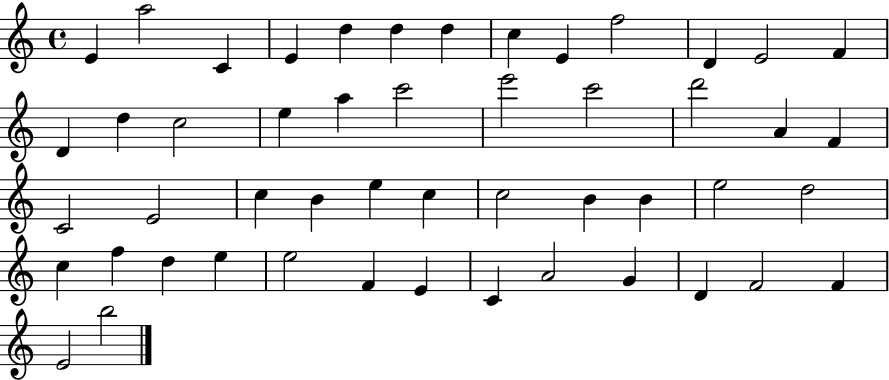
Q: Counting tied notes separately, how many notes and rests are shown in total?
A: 50